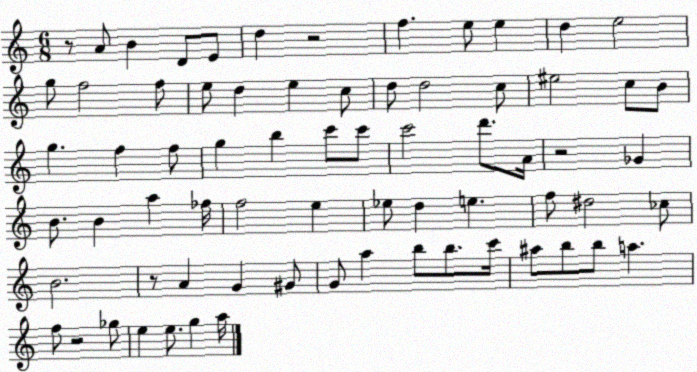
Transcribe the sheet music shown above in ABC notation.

X:1
T:
M:6/8
L:1/8
K:C
z A B2 D E | d2 z4 | f3 e e2 | d2 e4 |
g f4 f | e d2 e2 c | d d4 c | ^e4 c B |
g3 f2 f | g2 b2 c' c' | c'4 d'3/2 A/2 | z4 _G2 |
B3/2 B2 a2 _f/2 | f4 e2 | _e d2 =e3 | f ^d4 _c |
B6 | z A2 G2 ^G | G a2 b b3/2 c'/2 | ^a b b =a3 |
f z4 _g | e2 e3/2 g2 a/2 |]